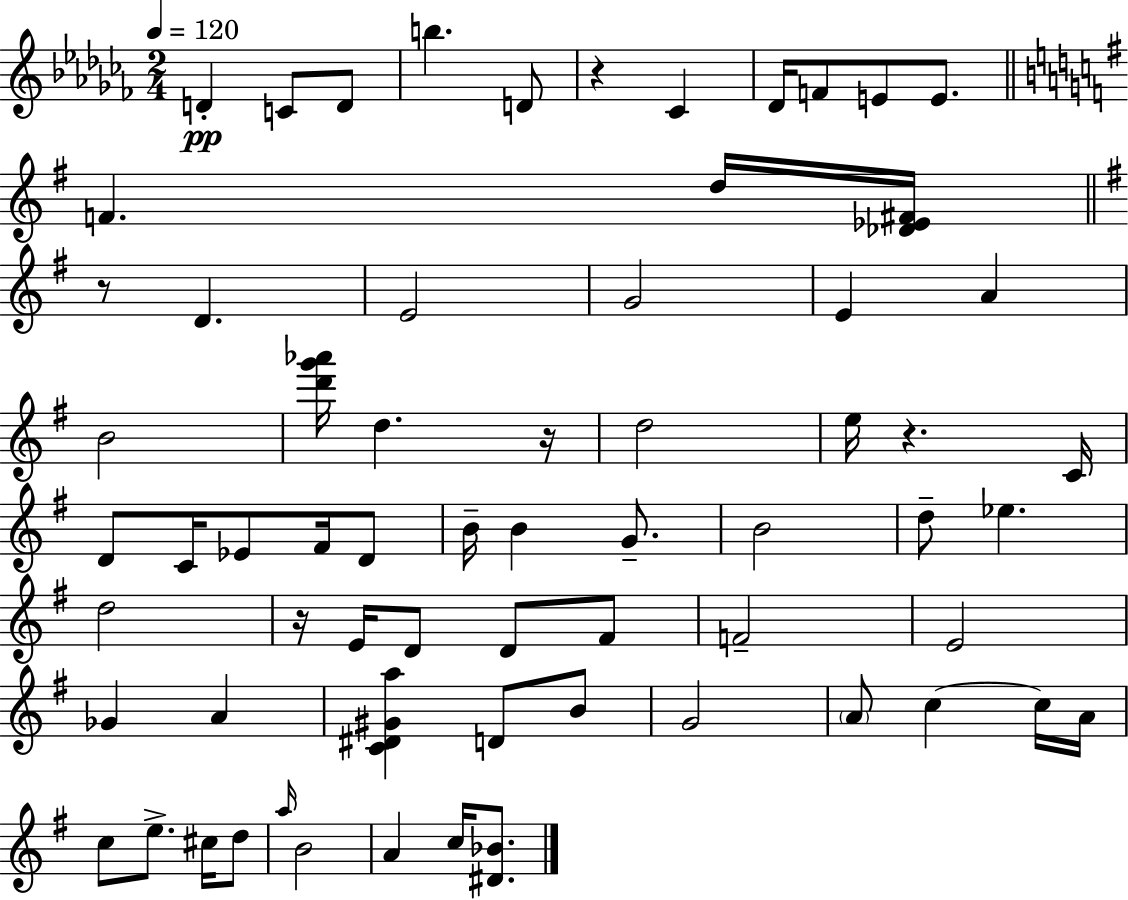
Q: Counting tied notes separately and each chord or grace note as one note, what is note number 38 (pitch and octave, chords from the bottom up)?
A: D4